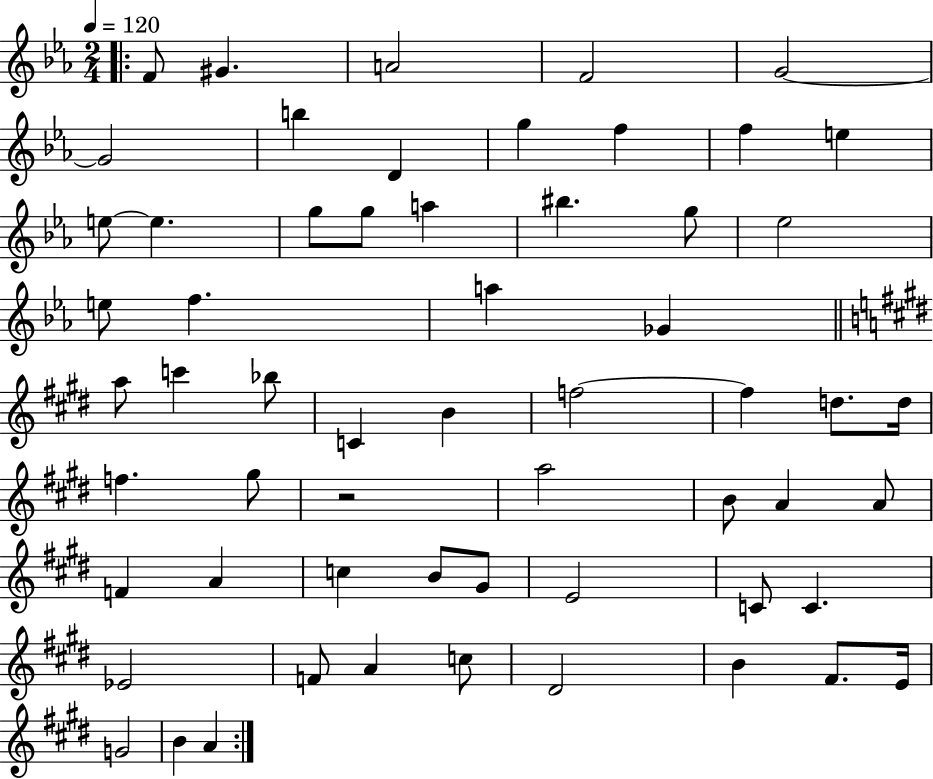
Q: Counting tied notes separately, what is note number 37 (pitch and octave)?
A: B4